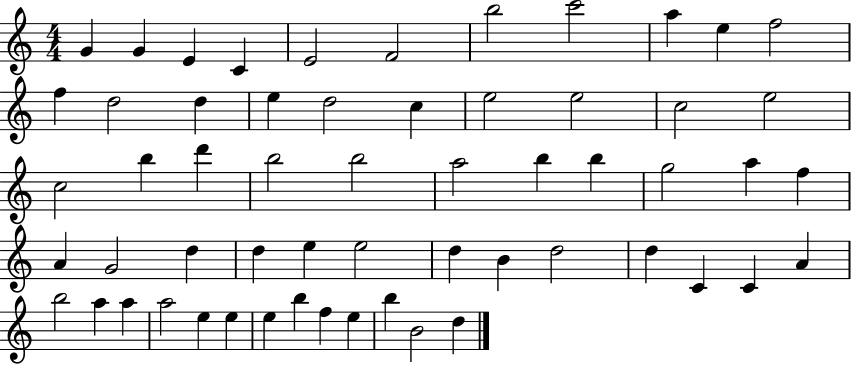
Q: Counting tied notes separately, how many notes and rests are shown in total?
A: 58